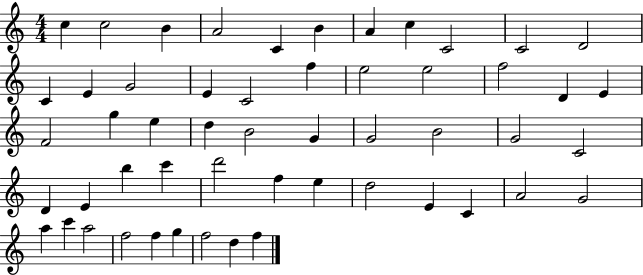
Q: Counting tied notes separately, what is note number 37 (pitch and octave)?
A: D6